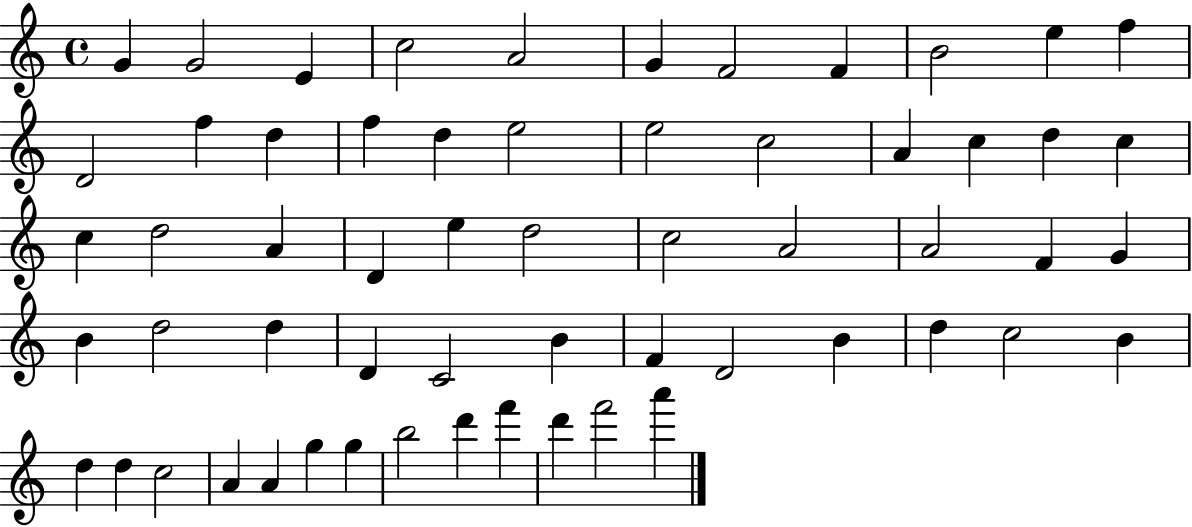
{
  \clef treble
  \time 4/4
  \defaultTimeSignature
  \key c \major
  g'4 g'2 e'4 | c''2 a'2 | g'4 f'2 f'4 | b'2 e''4 f''4 | \break d'2 f''4 d''4 | f''4 d''4 e''2 | e''2 c''2 | a'4 c''4 d''4 c''4 | \break c''4 d''2 a'4 | d'4 e''4 d''2 | c''2 a'2 | a'2 f'4 g'4 | \break b'4 d''2 d''4 | d'4 c'2 b'4 | f'4 d'2 b'4 | d''4 c''2 b'4 | \break d''4 d''4 c''2 | a'4 a'4 g''4 g''4 | b''2 d'''4 f'''4 | d'''4 f'''2 a'''4 | \break \bar "|."
}